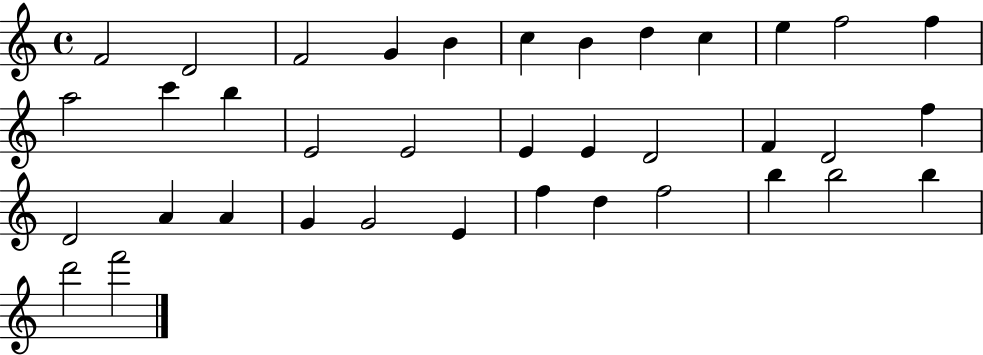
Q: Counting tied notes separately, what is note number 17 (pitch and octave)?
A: E4